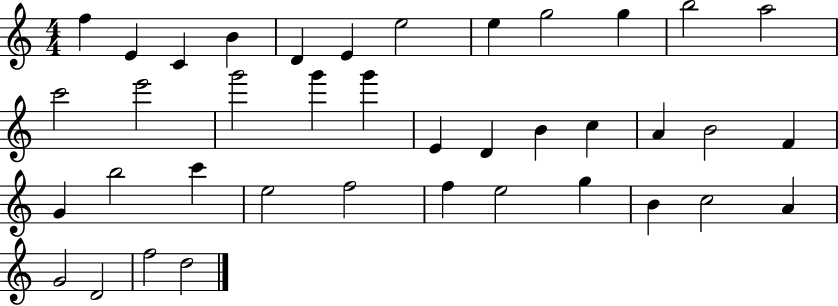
X:1
T:
M:4/4
L:1/8
K:C
f2 E2 C2 B2 | D2 E2 e4 | e2 g4 g2 | b4 a4 |
c'4 e'4 | g'4 g'2 g'2 | E2 D2 B2 c2 | A2 B4 F2 |
G2 b4 c'2 | e4 f4 | f2 e4 g2 | B2 c4 A2 |
G4 D4 | f4 d4 |]